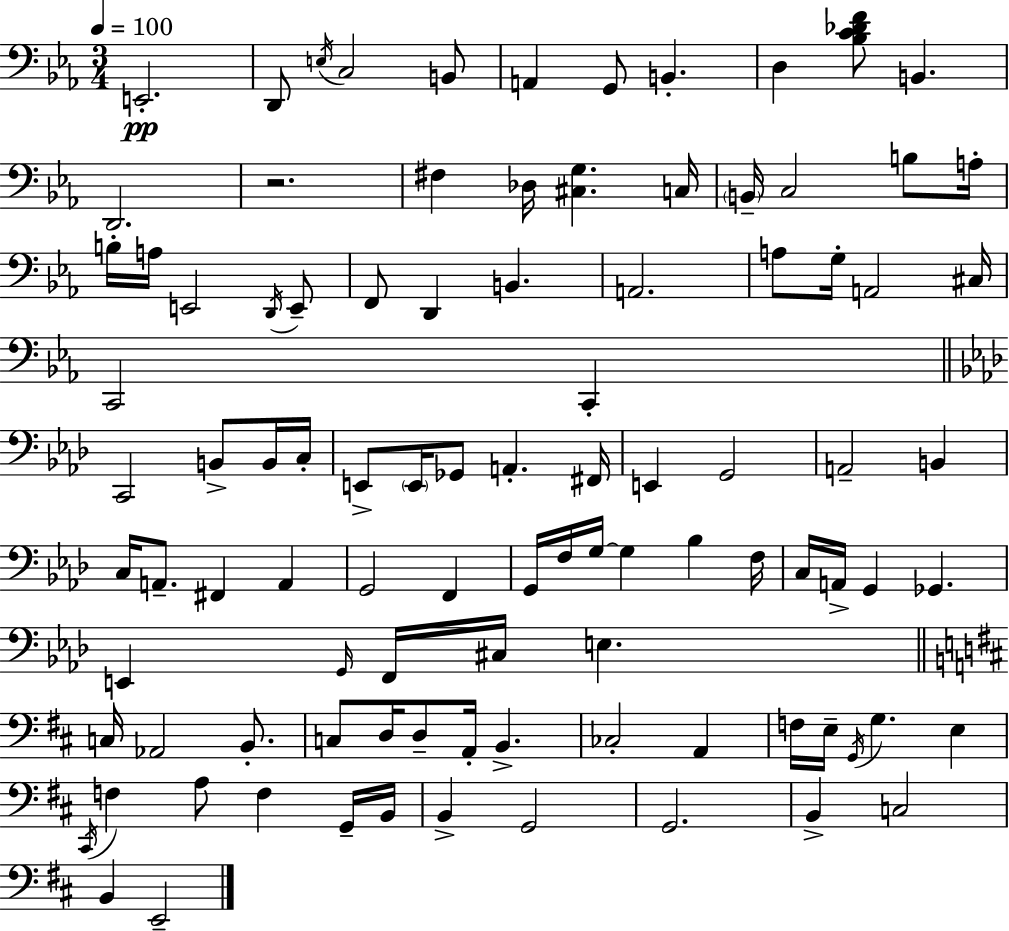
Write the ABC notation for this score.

X:1
T:
M:3/4
L:1/8
Q:1/4=100
K:Eb clef=bass
!pp!.=E,,6 | D,, {/=E,/2} C,4 =B,, | =A,,2 G,, .=B,,3 | D,2 [B,C_DF] =B,,3 |
D,,6 | z6 | ^F,2 _D,/2 [^C,G,]3 =C,/2 | !tenuto!=B,,/2 C,4 =B, .=A,/2 |
.=B,/2 =A,/2 =E,,4 {/D,,/2} !tenuto!=E,, | F,, D,,2 =B,,3 | =A,,6 | =A, .G,/2 =A,,4 ^C,/2 |
C,,4 .C,,2 ||
K:Ab clef=bass
C,,4 !accent!=B,, =B,,/2 .C,/2 | !accent!=E,, =E,,/2 _G,, .=A,,3 ^F,,/2 | =E,,2 G,,4 | !tenuto!=A,,4 =B,,2 |
C,/2 !tenuto!=A,,3/2 ^F,,2 =A,,2 | G,,4 F,,2 | G,,/2 F,/2 G,/2- G,2 B,2 F,/2 | C,/2 !accent!=A,,/2 G,,2 _G,,3 |
=E,,2 {G,,/2} F,,/2 ^C,/2 =E,3 ||
K:D clef=bass
=C,/2 _A,,4 .B,,3/2 | =C, D,/2 !tenuto!D, .A,,/2 !accent!B,,3 | ._C,4 A,,2 | =F,/2 !tenuto!E,/2 {/G,,/2} G,3 E,2 |
{/C,,/2} =F,2 A, =F,2 !tenuto!G,,/2 B,,/2 | !accent!B,,2 G,,4 | G,,6 | !accent!B,,2 =C,4 |
B,,2 !tenuto!E,,4 |]